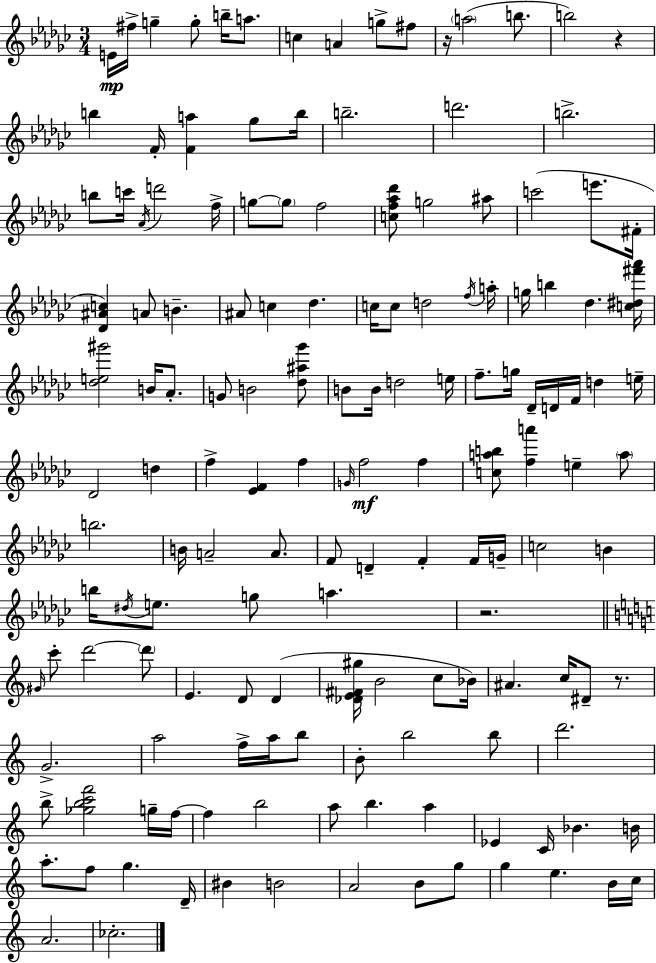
E4/s F#5/s G5/q G5/e B5/s A5/e. C5/q A4/q G5/e F#5/e R/s A5/h B5/e. B5/h R/q B5/q F4/s [F4,A5]/q Gb5/e B5/s B5/h. D6/h. B5/h. B5/e C6/s {Ab4/s} D6/h F5/s G5/e G5/e F5/h [C5,F5,Ab5,Db6]/e G5/h A#5/e C6/h E6/e. F#4/s [Db4,A#4,C5]/q A4/e B4/q. A#4/e C5/q Db5/q. C5/s C5/e D5/h {F5/s} A5/s G5/s B5/q Db5/q. [C5,D#5,F#6,Ab6]/s [Db5,E5,G#6]/h B4/s Ab4/e. G4/e B4/h [Db5,A#5,Gb6]/e B4/e B4/s D5/h E5/s F5/e. G5/s Db4/s D4/s F4/s D5/q E5/s Db4/h D5/q F5/q [Eb4,F4]/q F5/q {G4/s} F5/h F5/q [C5,A5,B5]/e [F5,A6]/q E5/q A5/e B5/h. B4/s A4/h A4/e. F4/e D4/q F4/q F4/s G4/s C5/h B4/q B5/s {D#5/s} E5/e. G5/e A5/q. R/h. {G#4/s} C6/e D6/h D6/e E4/q. D4/e D4/q [Db4,E4,F#4,G#5]/s B4/h C5/e Bb4/s A#4/q. C5/s D#4/e R/e. G4/h. A5/h F5/s A5/s B5/e B4/e B5/h B5/e D6/h. B5/e [Gb5,B5,C6,F6]/h G5/s F5/s F5/q B5/h A5/e B5/q. A5/q Eb4/q C4/s Bb4/q. B4/s A5/e. F5/e G5/q. D4/s B#4/q B4/h A4/h B4/e G5/e G5/q E5/q. B4/s C5/s A4/h. Cb5/h.